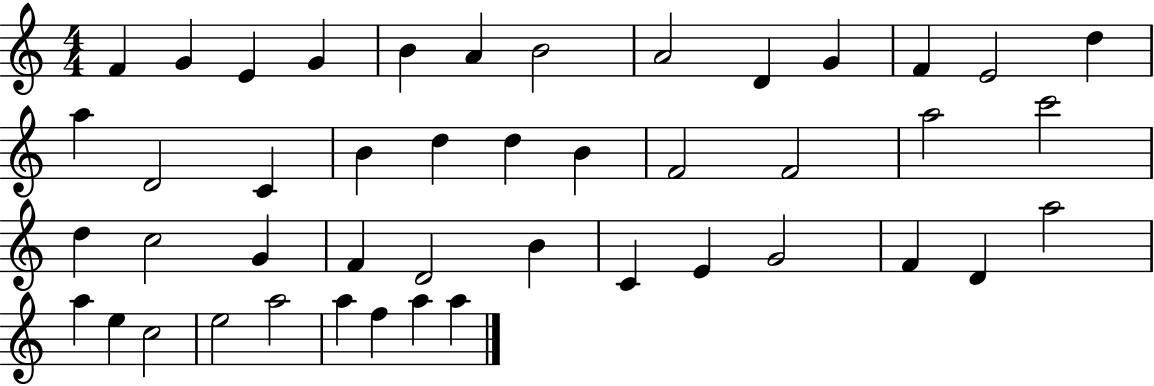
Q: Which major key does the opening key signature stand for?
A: C major